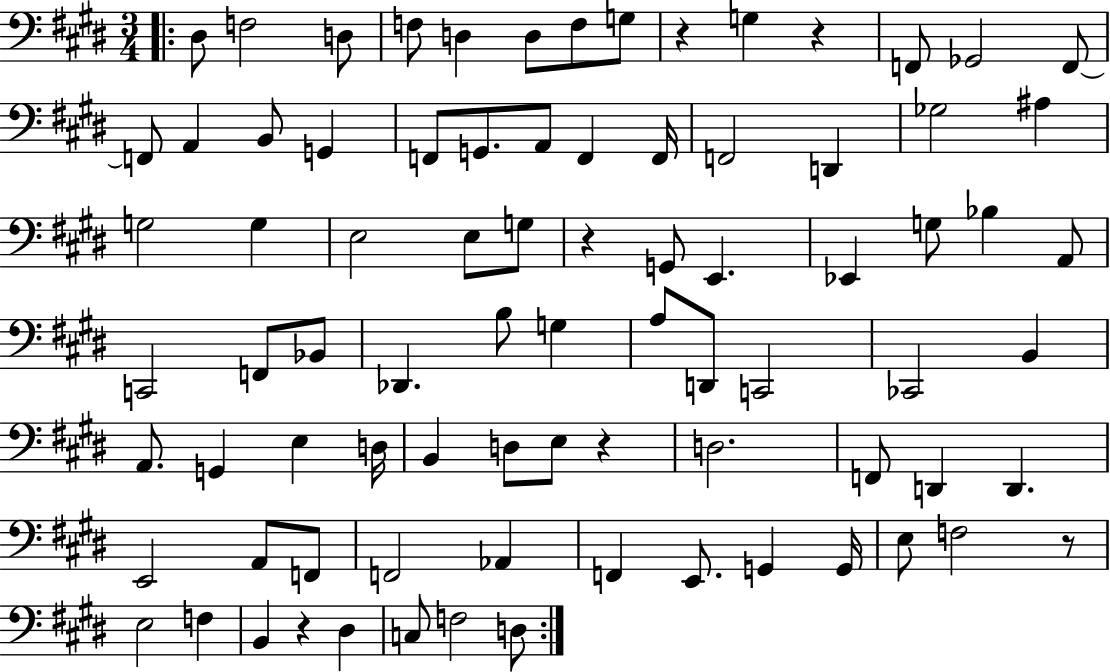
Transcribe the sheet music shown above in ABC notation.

X:1
T:
M:3/4
L:1/8
K:E clef=bass
|: D, =F,4 =D, | =F, =D,2 =D, =F, =G, | z2 =G,2 z2 | =F,, _G,,4 =F,,- |
=F,, A,,2 B,, =G,,2 | =F,, =G,,3/2 A,, =F,,2 =F,,/2 | =F,,4 =D,,2 | _G,4 ^A,2 |
=G,4 =G,2 | E,4 E, =G, | z2 =G,, E,,3 | _E,,2 =G, _B,2 A,, |
=C,,4 =F,, _B,, | _D,,3 B, =G,2 | A, =D,, =C,,4 | _C,,4 B,,2 |
A,,3/2 =G,,2 E,2 =D,/2 | B,,2 =D, E, z2 | =D,6 | =F,, =D,,2 =D,,3 |
E,,4 A,, =F,, | =F,,4 _A,,2 | =F,,2 E,,3/2 =G,,2 =G,,/2 | E, =F,4 z |
E,4 =F,2 | B,,2 z2 D,2 | =C, =F,4 =D, :|